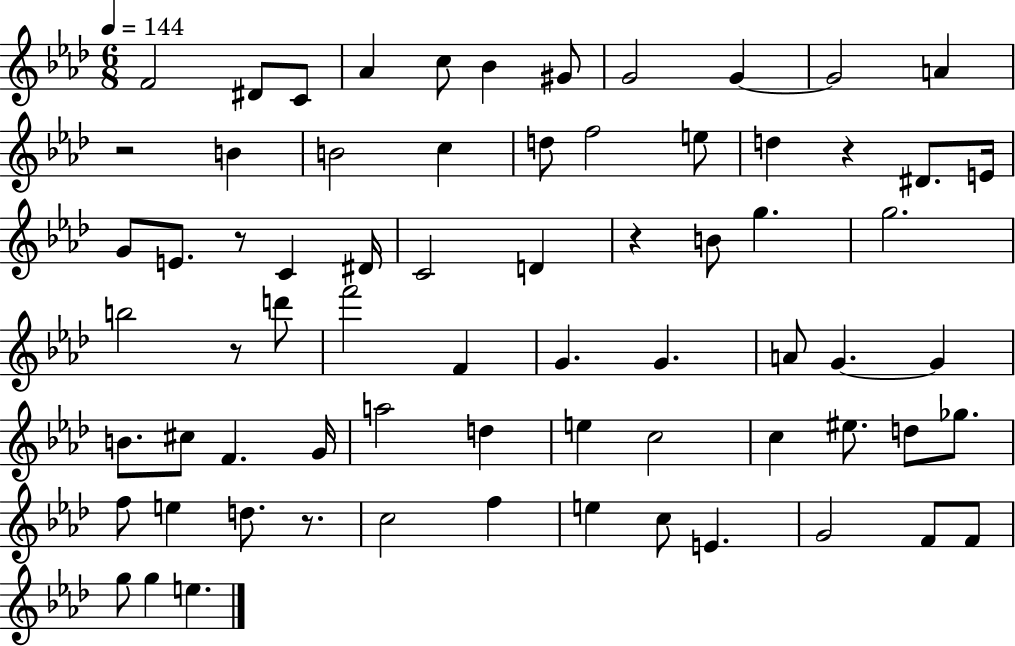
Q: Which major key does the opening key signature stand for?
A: Ab major